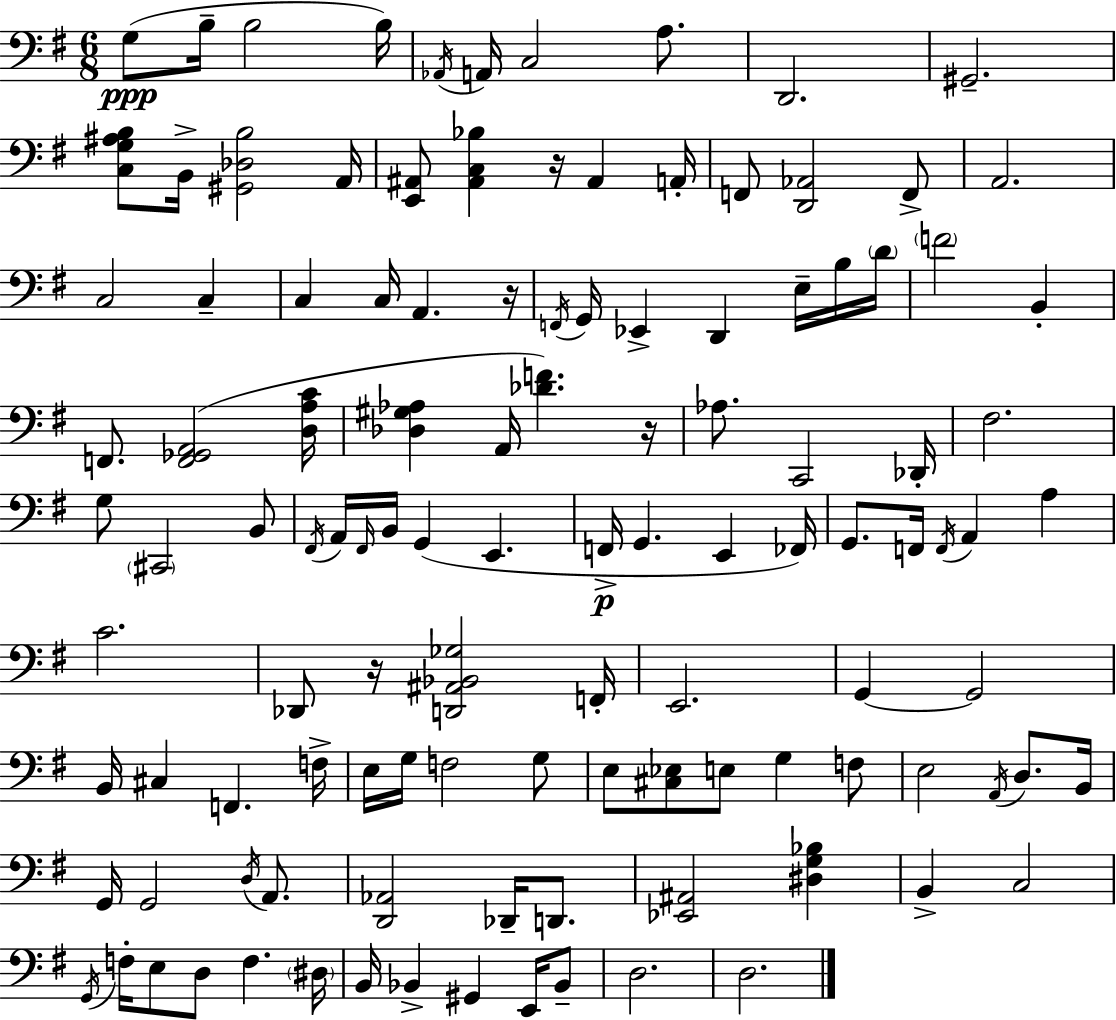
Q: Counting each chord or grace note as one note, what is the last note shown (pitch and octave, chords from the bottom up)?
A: D3